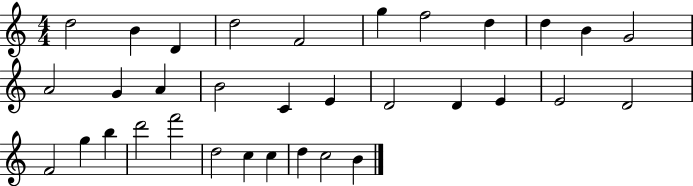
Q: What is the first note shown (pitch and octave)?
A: D5